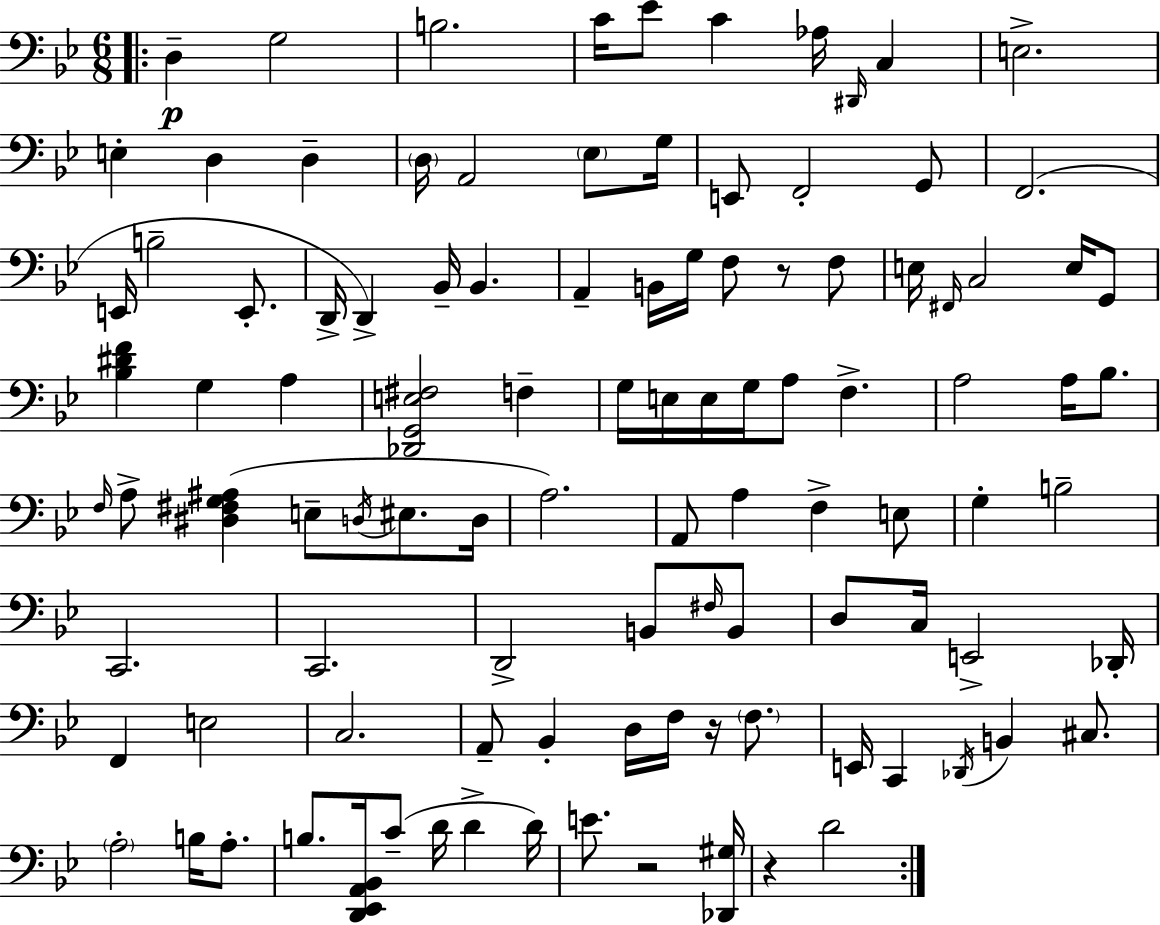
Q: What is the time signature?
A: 6/8